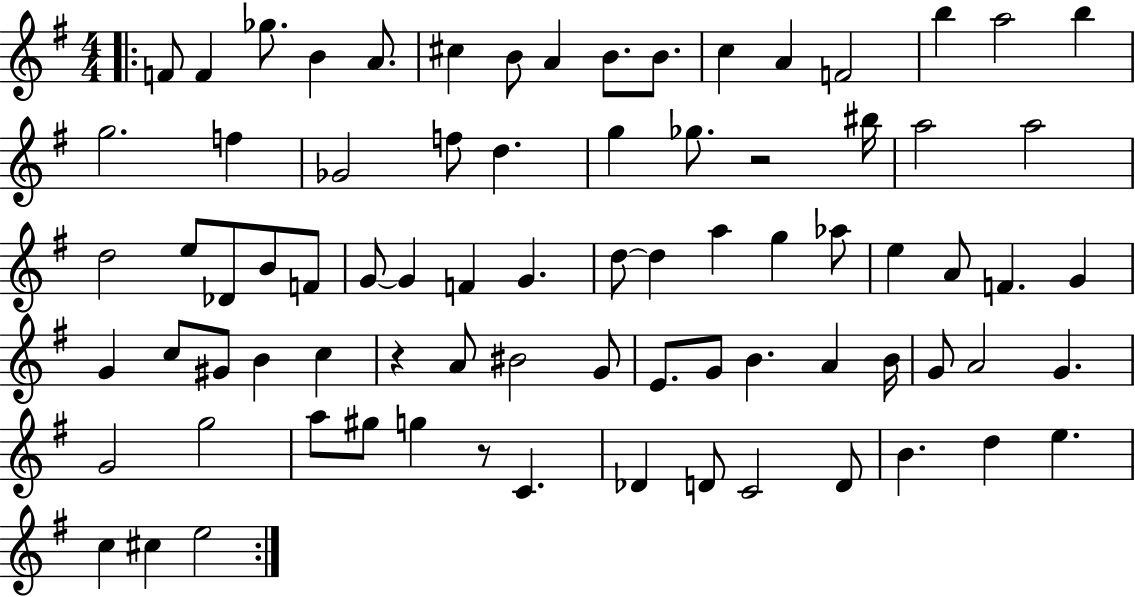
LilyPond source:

{
  \clef treble
  \numericTimeSignature
  \time 4/4
  \key g \major
  \repeat volta 2 { \bar ".|:" f'8 f'4 ges''8. b'4 a'8. | cis''4 b'8 a'4 b'8. b'8. | c''4 a'4 f'2 | b''4 a''2 b''4 | \break g''2. f''4 | ges'2 f''8 d''4. | g''4 ges''8. r2 bis''16 | a''2 a''2 | \break d''2 e''8 des'8 b'8 f'8 | g'8~ g'4 f'4 g'4. | d''8~ d''4 a''4 g''4 aes''8 | e''4 a'8 f'4. g'4 | \break g'4 c''8 gis'8 b'4 c''4 | r4 a'8 bis'2 g'8 | e'8. g'8 b'4. a'4 b'16 | g'8 a'2 g'4. | \break g'2 g''2 | a''8 gis''8 g''4 r8 c'4. | des'4 d'8 c'2 d'8 | b'4. d''4 e''4. | \break c''4 cis''4 e''2 | }
}